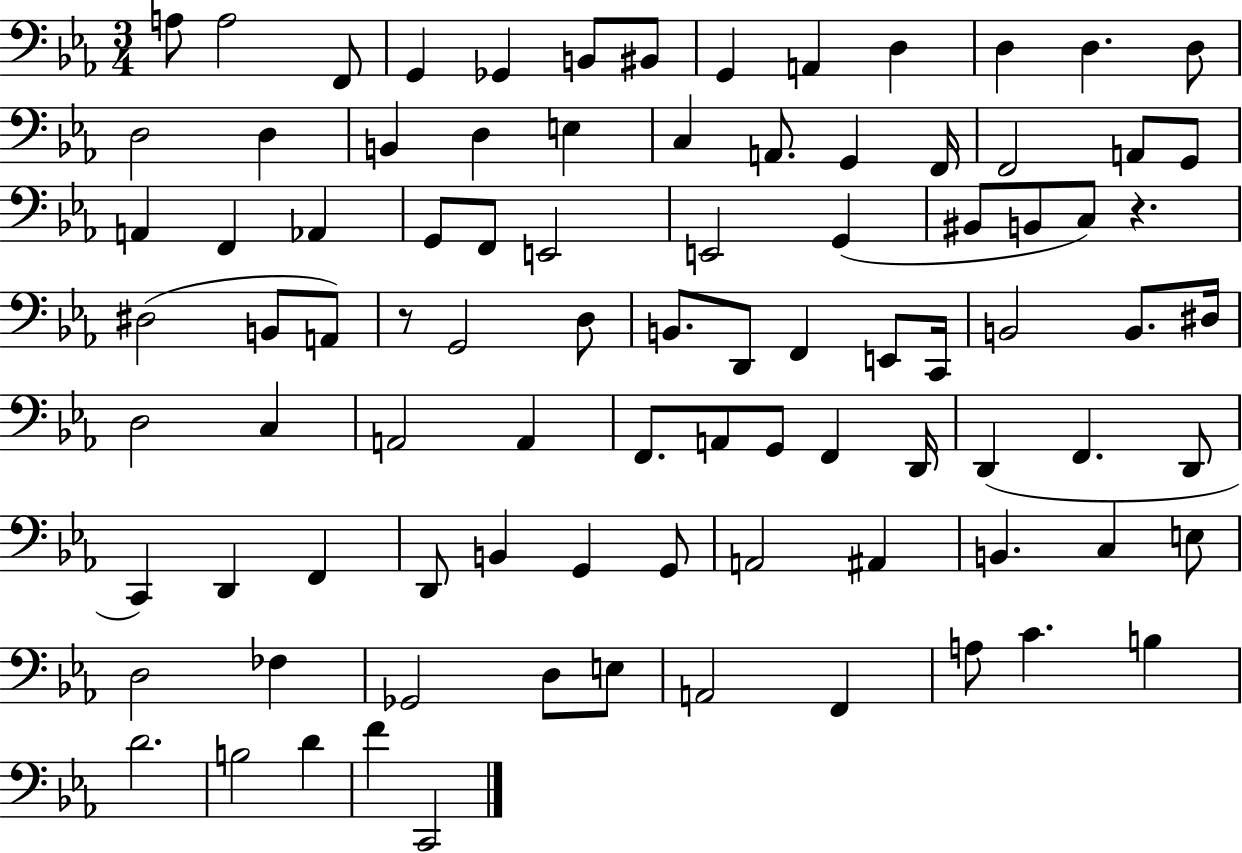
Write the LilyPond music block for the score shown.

{
  \clef bass
  \numericTimeSignature
  \time 3/4
  \key ees \major
  a8 a2 f,8 | g,4 ges,4 b,8 bis,8 | g,4 a,4 d4 | d4 d4. d8 | \break d2 d4 | b,4 d4 e4 | c4 a,8. g,4 f,16 | f,2 a,8 g,8 | \break a,4 f,4 aes,4 | g,8 f,8 e,2 | e,2 g,4( | bis,8 b,8 c8) r4. | \break dis2( b,8 a,8) | r8 g,2 d8 | b,8. d,8 f,4 e,8 c,16 | b,2 b,8. dis16 | \break d2 c4 | a,2 a,4 | f,8. a,8 g,8 f,4 d,16 | d,4( f,4. d,8 | \break c,4) d,4 f,4 | d,8 b,4 g,4 g,8 | a,2 ais,4 | b,4. c4 e8 | \break d2 fes4 | ges,2 d8 e8 | a,2 f,4 | a8 c'4. b4 | \break d'2. | b2 d'4 | f'4 c,2 | \bar "|."
}